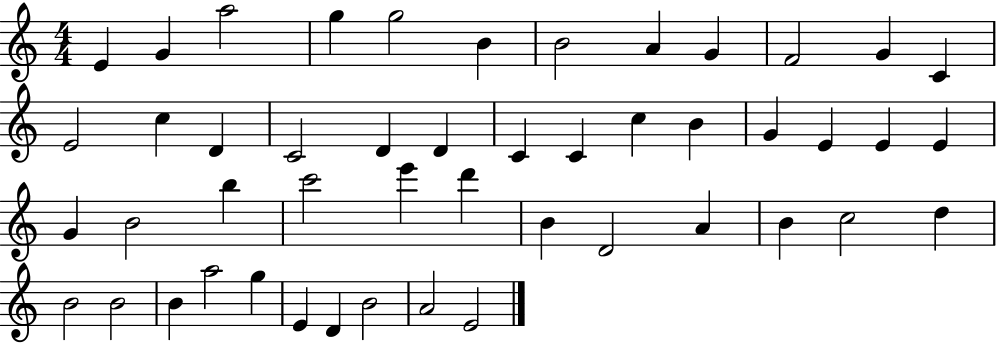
{
  \clef treble
  \numericTimeSignature
  \time 4/4
  \key c \major
  e'4 g'4 a''2 | g''4 g''2 b'4 | b'2 a'4 g'4 | f'2 g'4 c'4 | \break e'2 c''4 d'4 | c'2 d'4 d'4 | c'4 c'4 c''4 b'4 | g'4 e'4 e'4 e'4 | \break g'4 b'2 b''4 | c'''2 e'''4 d'''4 | b'4 d'2 a'4 | b'4 c''2 d''4 | \break b'2 b'2 | b'4 a''2 g''4 | e'4 d'4 b'2 | a'2 e'2 | \break \bar "|."
}